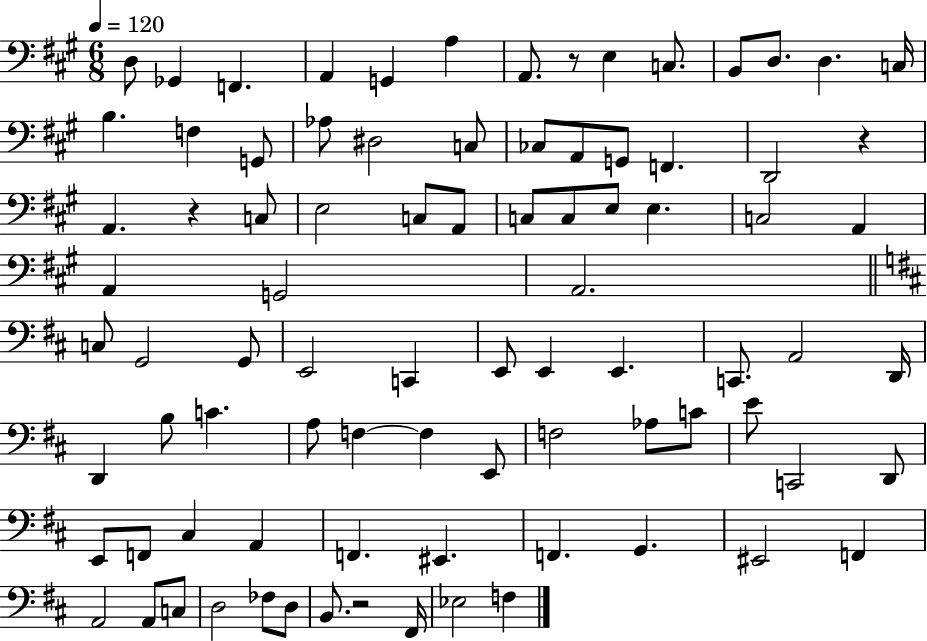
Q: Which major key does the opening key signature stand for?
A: A major